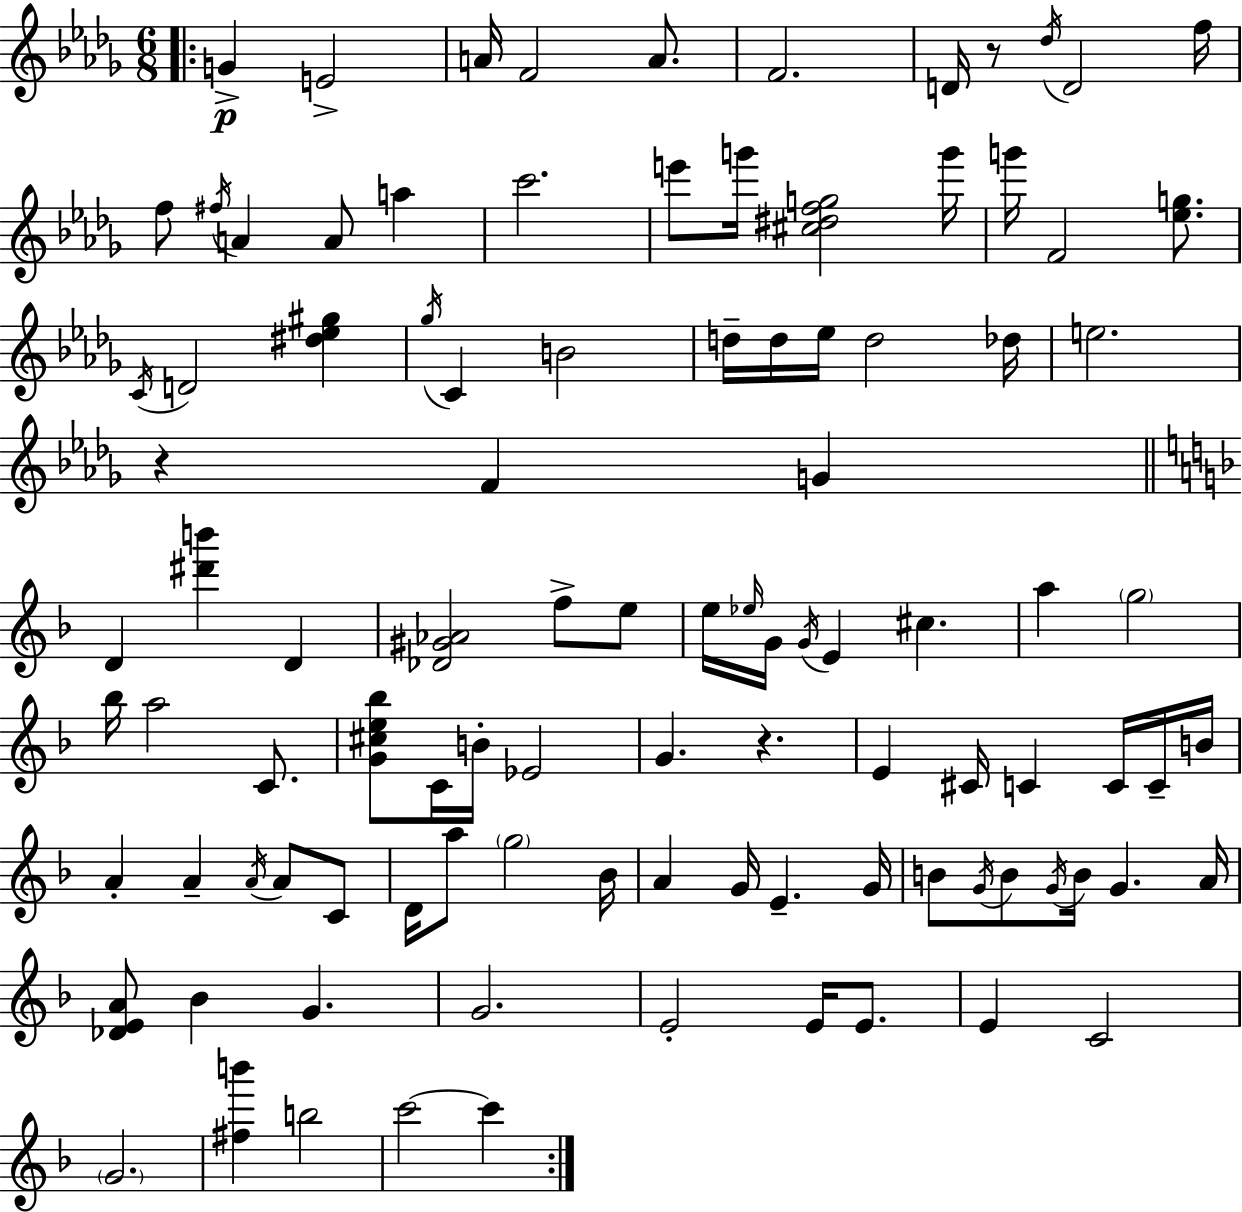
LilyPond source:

{
  \clef treble
  \numericTimeSignature
  \time 6/8
  \key bes \minor
  \repeat volta 2 { \bar ".|:" g'4->\p e'2-> | a'16 f'2 a'8. | f'2. | d'16 r8 \acciaccatura { des''16 } d'2 f''16 | \break f''8 \acciaccatura { fis''16 } a'4 a'8 a''4 | c'''2. | e'''8 g'''16 <cis'' dis'' f'' g''>2 g'''16 | g'''16 f'2 <ees'' g''>8. | \break \acciaccatura { c'16 } d'2 <dis'' ees'' gis''>4 | \acciaccatura { ges''16 } c'4 b'2 | d''16-- d''16 ees''16 d''2 des''16 | e''2. | \break r4 f'4 g'4 | \bar "||" \break \key f \major d'4 <dis''' b'''>4 d'4 | <des' gis' aes'>2 f''8-> e''8 | e''16 \grace { ees''16 } g'16 \acciaccatura { g'16 } e'4 cis''4. | a''4 \parenthesize g''2 | \break bes''16 a''2 c'8. | <g' cis'' e'' bes''>8 c'16 b'16-. ees'2 | g'4. r4. | e'4 cis'16 c'4 c'16 c'16-- b'16 | \break a'4-. a'4-- \acciaccatura { a'16 } a'8 c'8 | d'16 a''8 \parenthesize g''2 bes'16 | a'4 g'16 e'4.-- g'16 | b'8 \acciaccatura { g'16 } b'8 \acciaccatura { g'16 } b'16 g'4. a'16 | \break <des' e' a'>8 bes'4 g'4. | g'2. | e'2-. e'16 e'8. | e'4 c'2 | \break \parenthesize g'2. | <fis'' b'''>4 b''2 | c'''2~ c'''4 | }
}